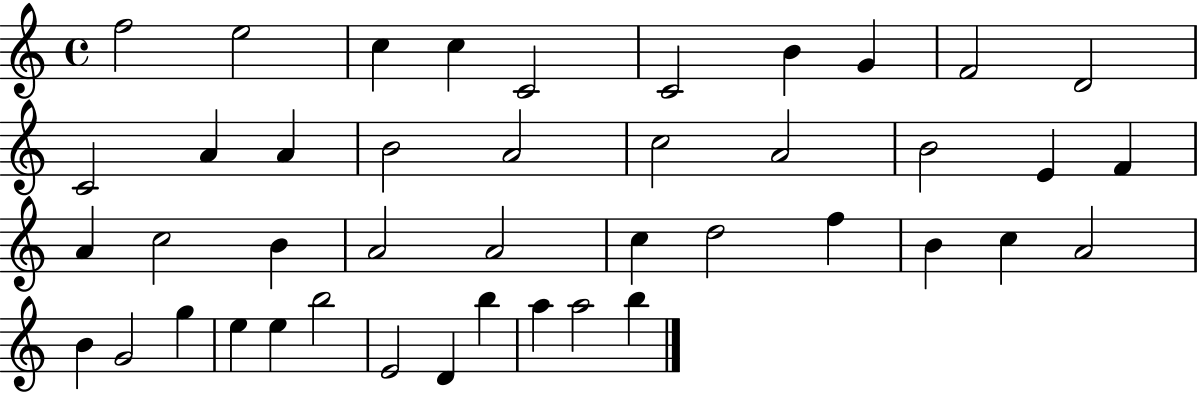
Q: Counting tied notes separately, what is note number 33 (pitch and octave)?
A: G4